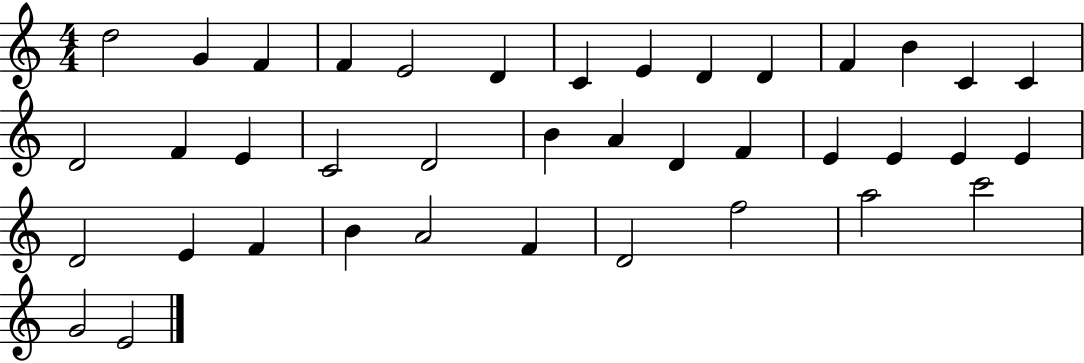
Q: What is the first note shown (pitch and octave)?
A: D5